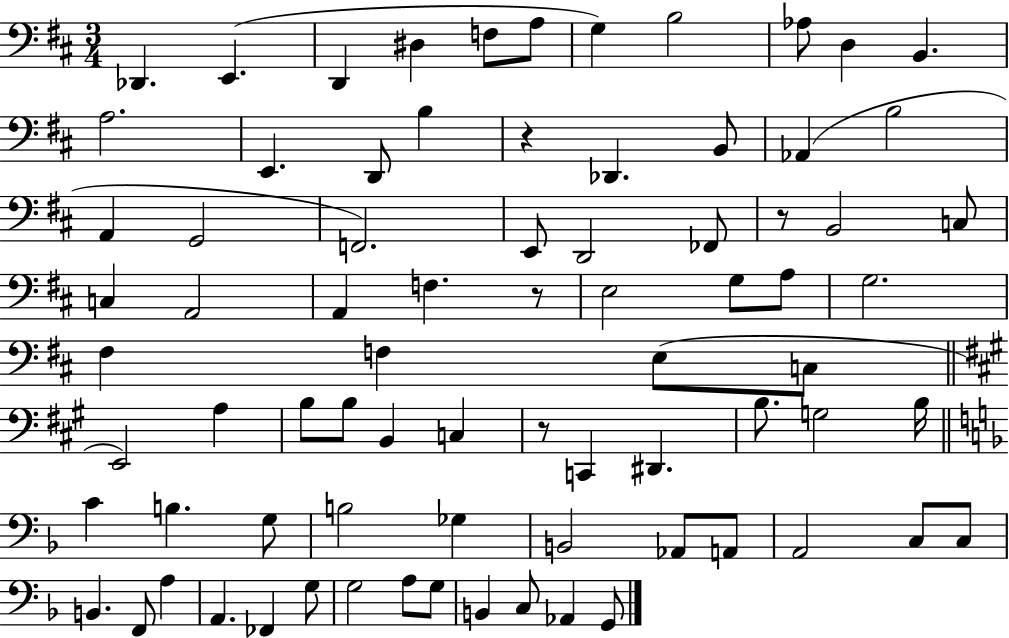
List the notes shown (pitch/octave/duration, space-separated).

Db2/q. E2/q. D2/q D#3/q F3/e A3/e G3/q B3/h Ab3/e D3/q B2/q. A3/h. E2/q. D2/e B3/q R/q Db2/q. B2/e Ab2/q B3/h A2/q G2/h F2/h. E2/e D2/h Fb2/e R/e B2/h C3/e C3/q A2/h A2/q F3/q. R/e E3/h G3/e A3/e G3/h. F#3/q F3/q E3/e C3/e E2/h A3/q B3/e B3/e B2/q C3/q R/e C2/q D#2/q. B3/e. G3/h B3/s C4/q B3/q. G3/e B3/h Gb3/q B2/h Ab2/e A2/e A2/h C3/e C3/e B2/q. F2/e A3/q A2/q. Fb2/q G3/e G3/h A3/e G3/e B2/q C3/e Ab2/q G2/e